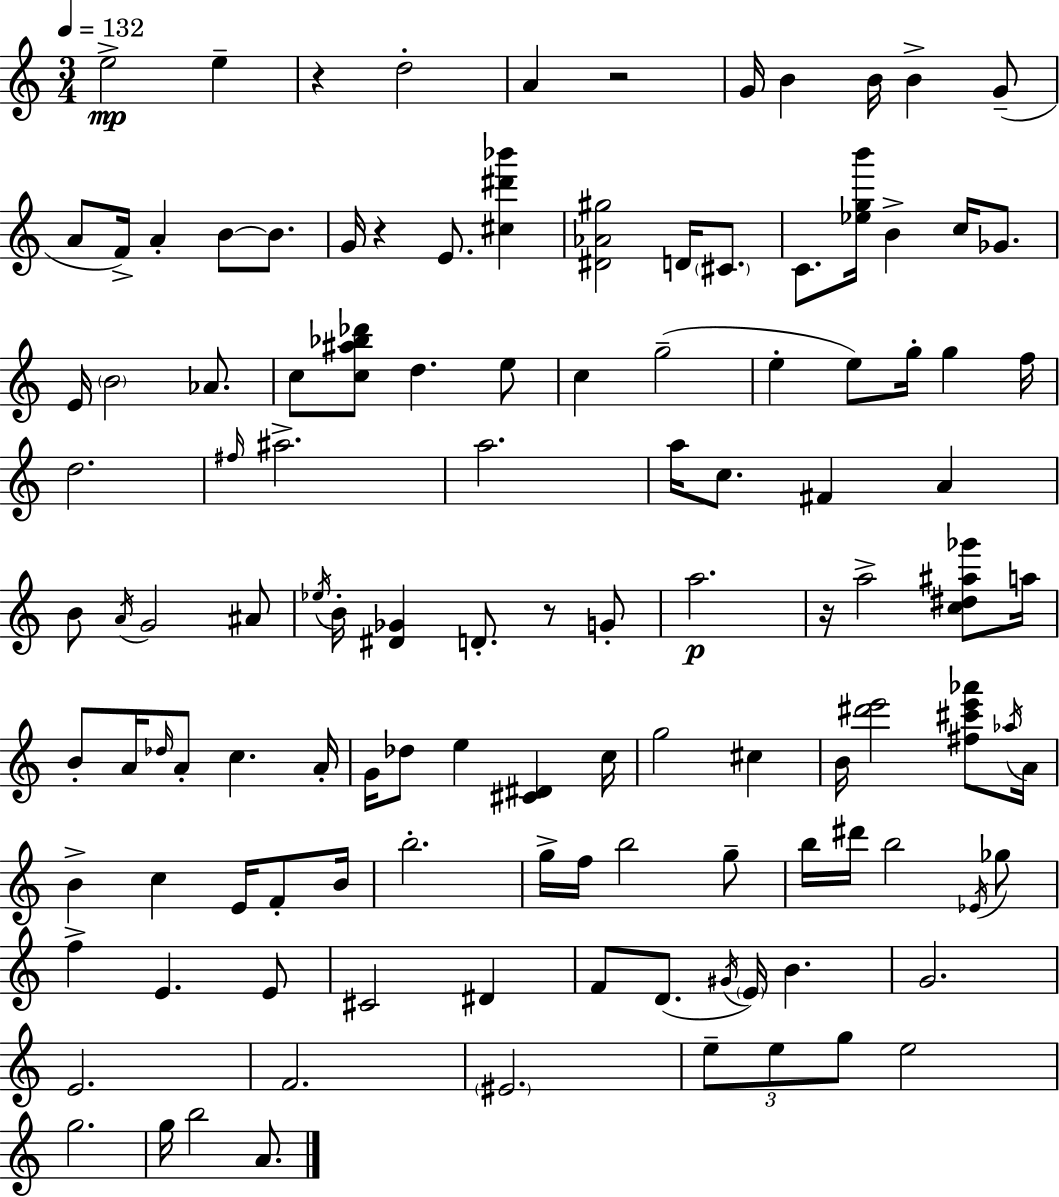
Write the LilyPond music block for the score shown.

{
  \clef treble
  \numericTimeSignature
  \time 3/4
  \key c \major
  \tempo 4 = 132
  e''2->\mp e''4-- | r4 d''2-. | a'4 r2 | g'16 b'4 b'16 b'4-> g'8--( | \break a'8 f'16->) a'4-. b'8~ b'8. | g'16 r4 e'8. <cis'' dis''' bes'''>4 | <dis' aes' gis''>2 d'16 \parenthesize cis'8. | c'8. <ees'' g'' b'''>16 b'4-> c''16 ges'8. | \break e'16 \parenthesize b'2 aes'8. | c''8 <c'' ais'' bes'' des'''>8 d''4. e''8 | c''4 g''2--( | e''4-. e''8) g''16-. g''4 f''16 | \break d''2. | \grace { fis''16 } ais''2.-> | a''2. | a''16 c''8. fis'4 a'4 | \break b'8 \acciaccatura { a'16 } g'2 ais'8 | \acciaccatura { ees''16 } b'16-. <dis' ges'>4 d'8.-. r8 g'8-. | a''2.\p | r16 a''2-> <c'' dis'' ais'' ges'''>8 a''16 | \break b'8-. a'16 \grace { des''16 } a'8-. c''4. a'16-. | g'16 des''8 e''4 <cis' dis'>4 c''16 | g''2 cis''4 | b'16 <dis''' e'''>2 <fis'' cis''' e''' aes'''>8 \acciaccatura { aes''16 } a'16 | \break b'4-> c''4 e'16 f'8-. b'16 | b''2.-. | g''16-> f''16 b''2 g''8-- | b''16 dis'''16 b''2 \acciaccatura { ees'16 } ges''8 | \break f''4-> e'4. e'8 | cis'2 dis'4 | f'8 d'8.( \acciaccatura { gis'16 } \parenthesize e'16) b'4. | g'2. | \break e'2. | f'2. | \parenthesize eis'2. | \tuplet 3/2 { e''8-- e''8 g''8 } e''2 | \break g''2. | g''16 b''2 a'8. | \bar "|."
}